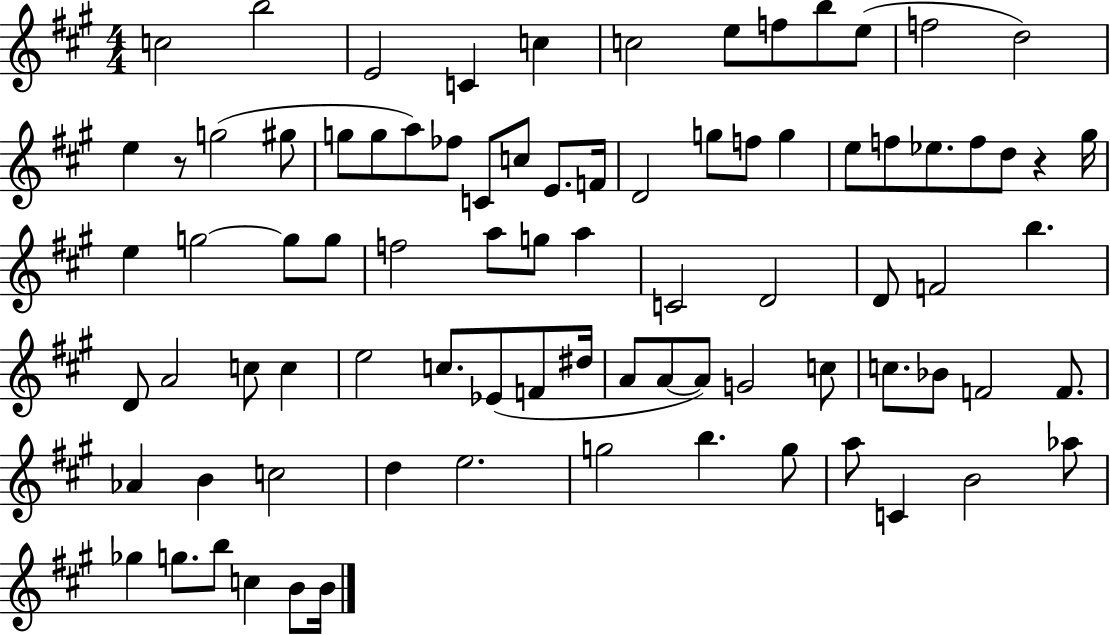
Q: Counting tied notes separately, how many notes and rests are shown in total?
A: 84